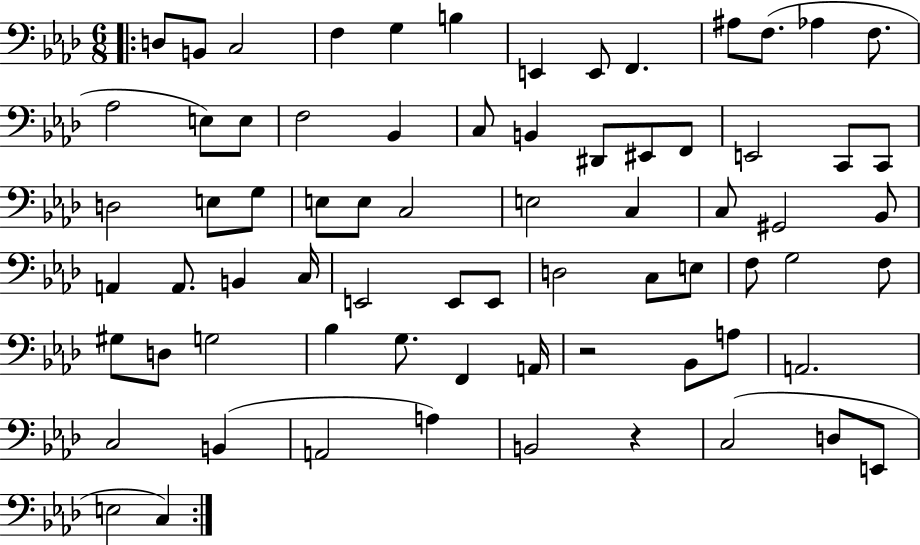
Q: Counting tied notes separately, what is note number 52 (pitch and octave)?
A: D3